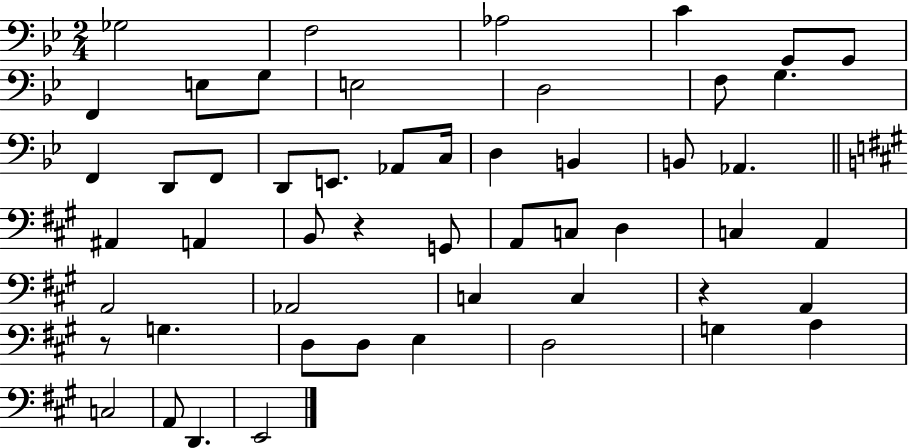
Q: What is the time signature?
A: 2/4